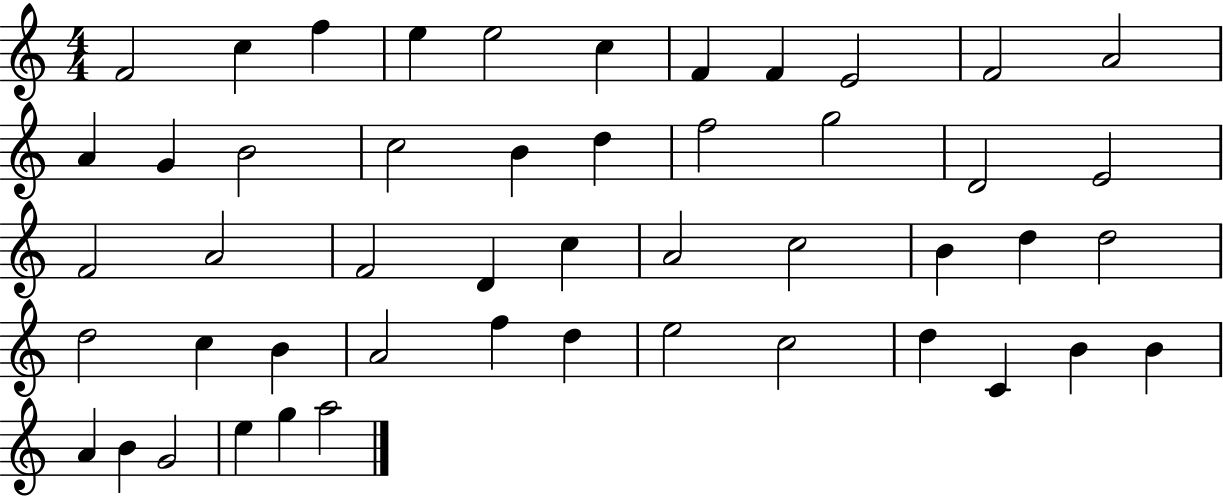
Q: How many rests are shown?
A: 0